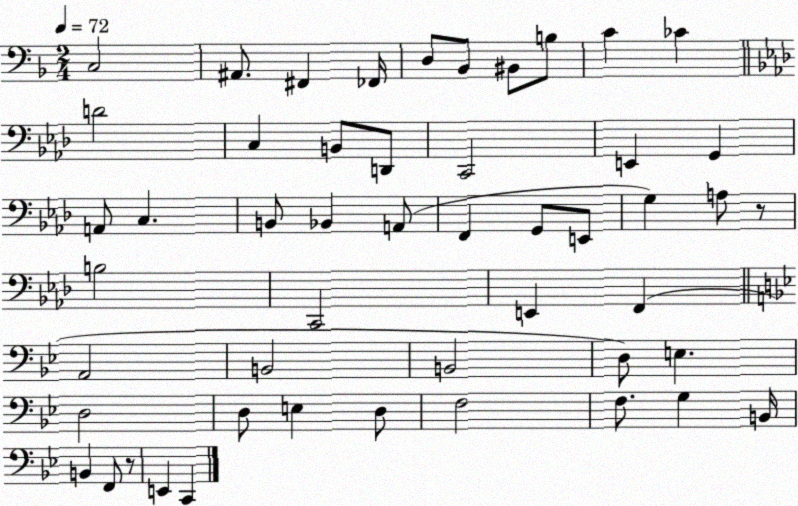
X:1
T:
M:2/4
L:1/8
Q:1/4=72
K:F clef=bass
C,4 | ^A,,3/2 ^F,,2 _F,,/2 | D, B,, ^B,, =B, | C2 _C2 ||
K:Ab clef=bass
=D4 | C,2 =B,, =D,, | C,,4 | =E,,2 G,,2 |
=A,, C,3 | =B,, _B,,2 (=A,, | F,,2 G,, =E,, | G,2) =A, z |
=B,4 | C,,4 | =E,,2 (F,,2 ||
K:Gm clef=bass
A,,4 | =B,,4 | =B,,4 | D,) =E,3 |
D,4 | D, =E,2 D, | F,4 | F,3/2 G,2 =B,,/2 |
=B,,2 F,, z | =E,,2 C,,2 |]